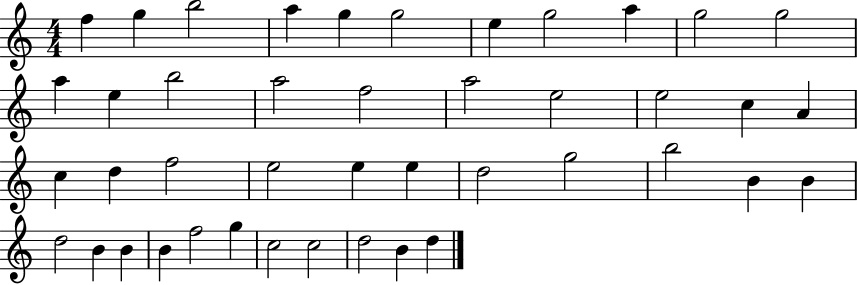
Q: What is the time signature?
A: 4/4